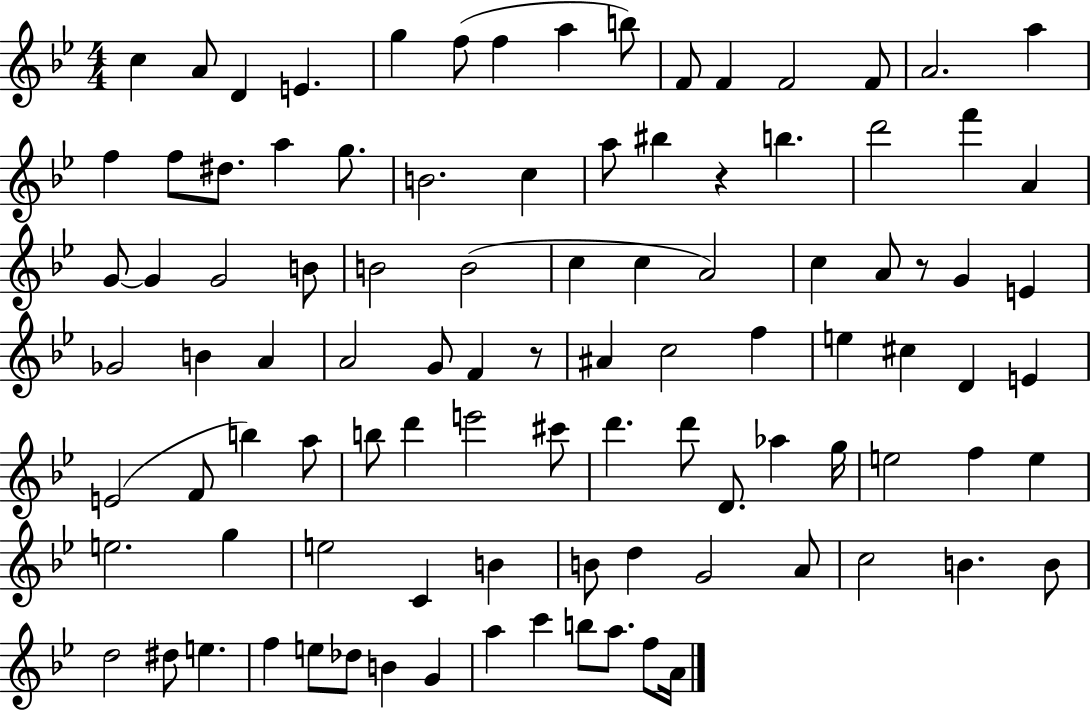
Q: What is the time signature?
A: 4/4